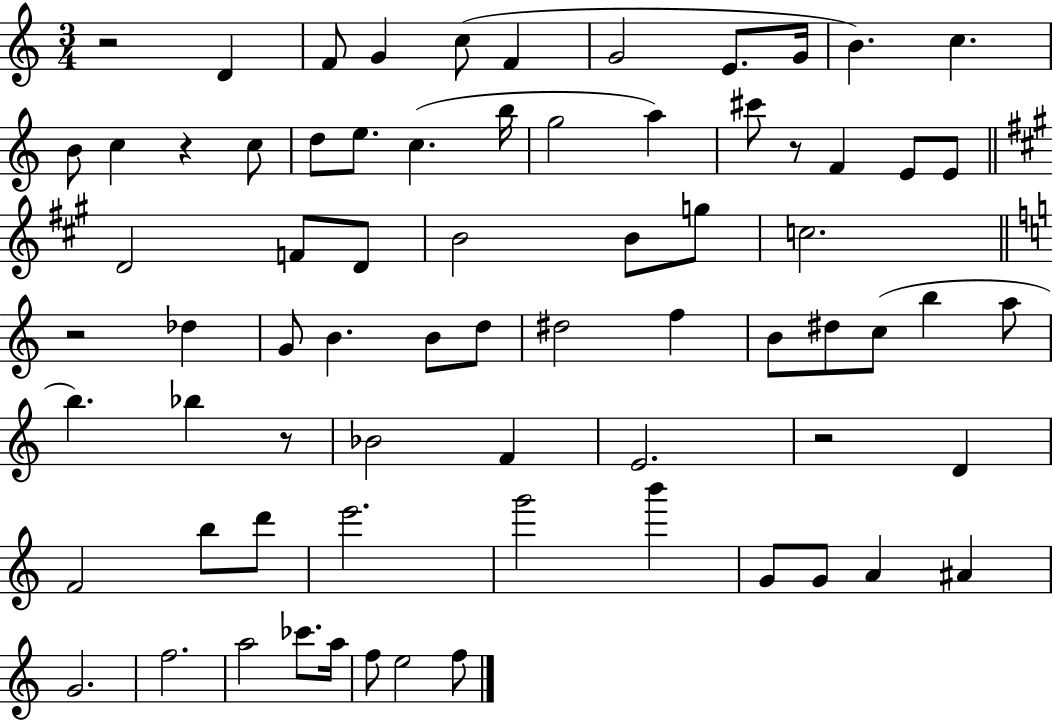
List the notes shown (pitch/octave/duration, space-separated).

R/h D4/q F4/e G4/q C5/e F4/q G4/h E4/e. G4/s B4/q. C5/q. B4/e C5/q R/q C5/e D5/e E5/e. C5/q. B5/s G5/h A5/q C#6/e R/e F4/q E4/e E4/e D4/h F4/e D4/e B4/h B4/e G5/e C5/h. R/h Db5/q G4/e B4/q. B4/e D5/e D#5/h F5/q B4/e D#5/e C5/e B5/q A5/e B5/q. Bb5/q R/e Bb4/h F4/q E4/h. R/h D4/q F4/h B5/e D6/e E6/h. G6/h B6/q G4/e G4/e A4/q A#4/q G4/h. F5/h. A5/h Cb6/e. A5/s F5/e E5/h F5/e